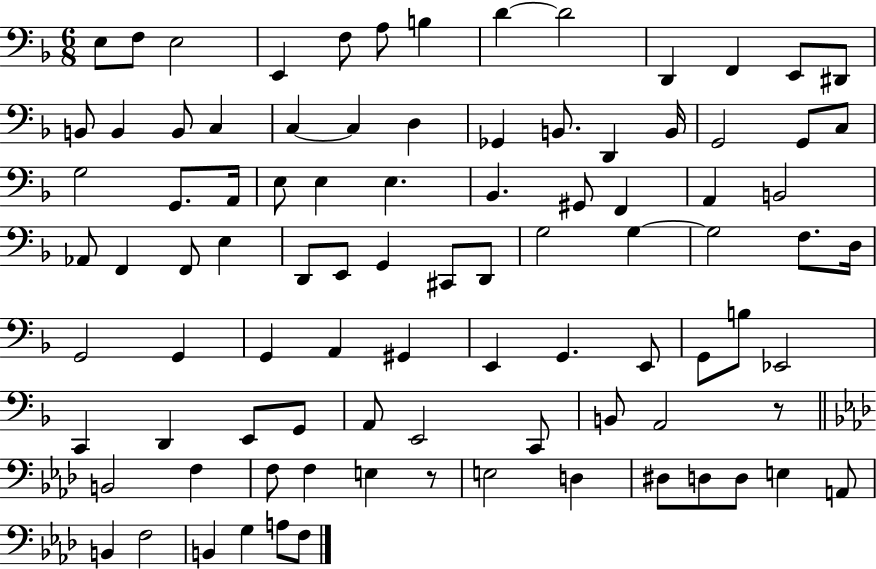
E3/e F3/e E3/h E2/q F3/e A3/e B3/q D4/q D4/h D2/q F2/q E2/e D#2/e B2/e B2/q B2/e C3/q C3/q C3/q D3/q Gb2/q B2/e. D2/q B2/s G2/h G2/e C3/e G3/h G2/e. A2/s E3/e E3/q E3/q. Bb2/q. G#2/e F2/q A2/q B2/h Ab2/e F2/q F2/e E3/q D2/e E2/e G2/q C#2/e D2/e G3/h G3/q G3/h F3/e. D3/s G2/h G2/q G2/q A2/q G#2/q E2/q G2/q. E2/e G2/e B3/e Eb2/h C2/q D2/q E2/e G2/e A2/e E2/h C2/e B2/e A2/h R/e B2/h F3/q F3/e F3/q E3/q R/e E3/h D3/q D#3/e D3/e D3/e E3/q A2/e B2/q F3/h B2/q G3/q A3/e F3/e